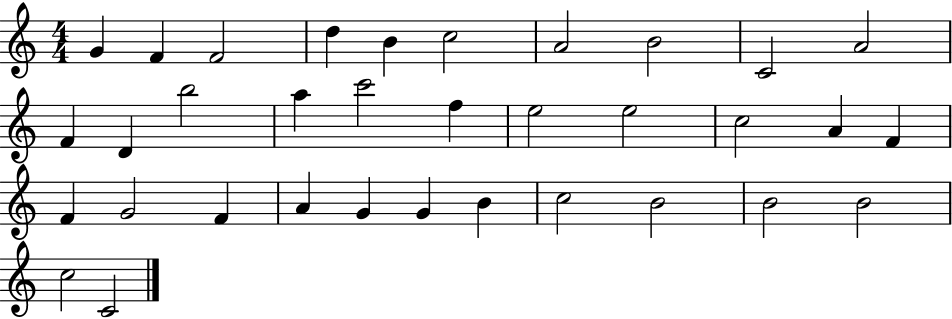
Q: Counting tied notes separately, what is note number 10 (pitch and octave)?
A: A4